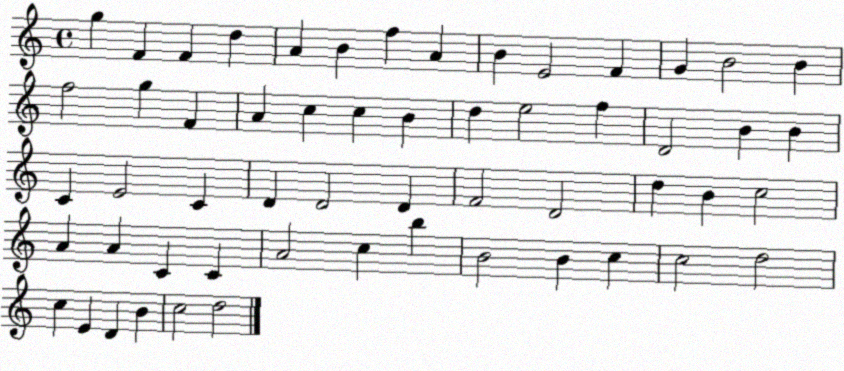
X:1
T:
M:C
L:1/8
K:C
g2 F2 F2 d2 | A2 B2 f2 A2 | B2 E4 F2 | G2 B4 B2 |
f4 g2 F2 | A2 c2 c2 B2 | d2 e4 f2 | D4 B2 B2 |
C2 E4 C2 | D2 D4 D2 | F4 D4 | d2 B2 c4 |
A2 A2 C2 C2 | A4 c2 b2 | B4 B2 c2 | c4 d4 |
c2 E2 D2 B2 | c4 d4 |]